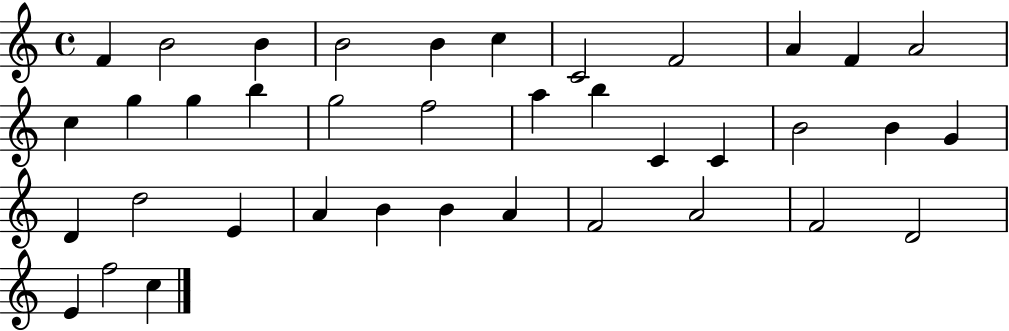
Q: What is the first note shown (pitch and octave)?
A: F4